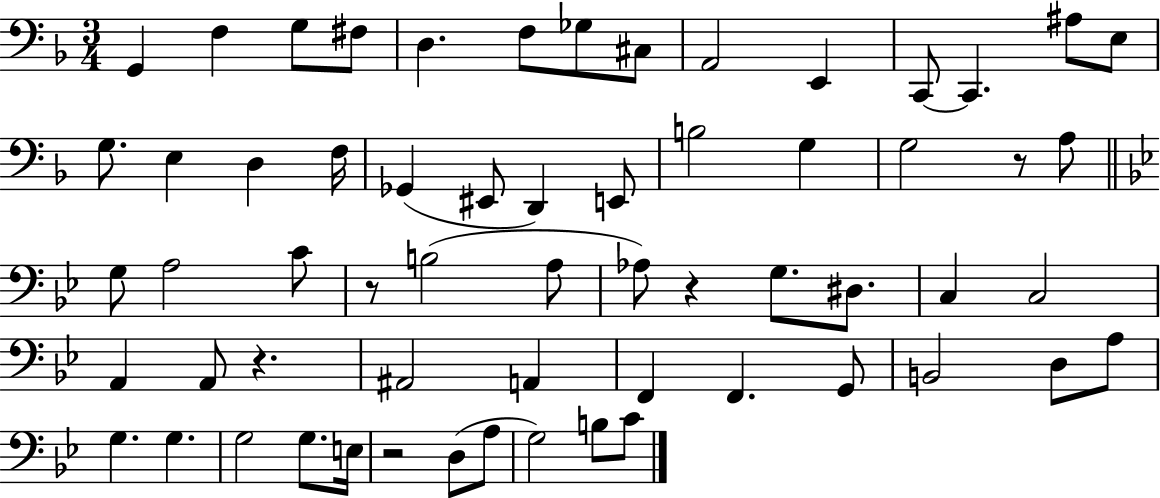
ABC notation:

X:1
T:
M:3/4
L:1/8
K:F clef=bass
G,,2 F,2 G, ^F, | D,3 F, _G, ^C, | A,,4 E,,2 | C,,- C,,3 ^A, E, |
G,3/2 E,2 D,2 F,/2 | (_G,,2 ^E,, D,,2) =E,, | =B,4 G,2 | G,4 z A, ||
K:Bb clef=bass
G, A,4 C | z (=B,4 A, | _A,) z2 G,3/2 ^D,3/2 | C,2 C,4 |
A,,2 A,, z3 | ^A,,4 =A,,2 | F,,2 F,,3 G,, | =B,,4 D, A, |
G,3 G,3 | G,4 G,3/2 =E,/2 | z4 (D, A, | G,4) =B, C |]